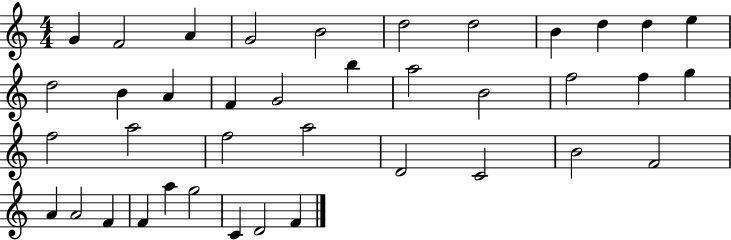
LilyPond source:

{
  \clef treble
  \numericTimeSignature
  \time 4/4
  \key c \major
  g'4 f'2 a'4 | g'2 b'2 | d''2 d''2 | b'4 d''4 d''4 e''4 | \break d''2 b'4 a'4 | f'4 g'2 b''4 | a''2 b'2 | f''2 f''4 g''4 | \break f''2 a''2 | f''2 a''2 | d'2 c'2 | b'2 f'2 | \break a'4 a'2 f'4 | f'4 a''4 g''2 | c'4 d'2 f'4 | \bar "|."
}